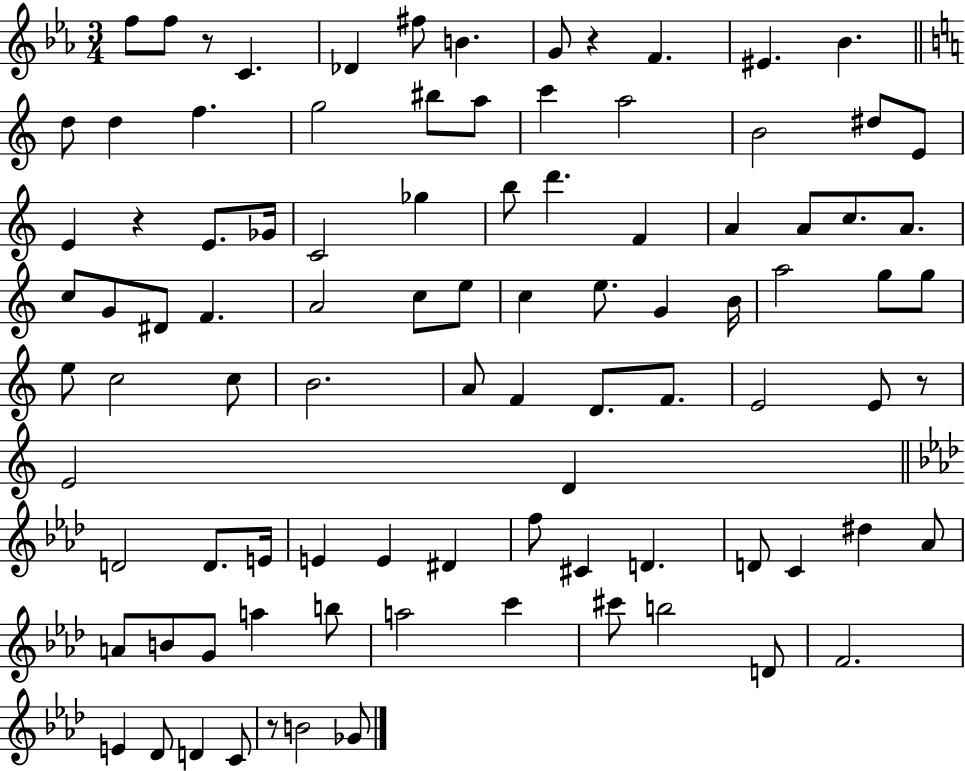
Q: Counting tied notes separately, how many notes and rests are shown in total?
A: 94